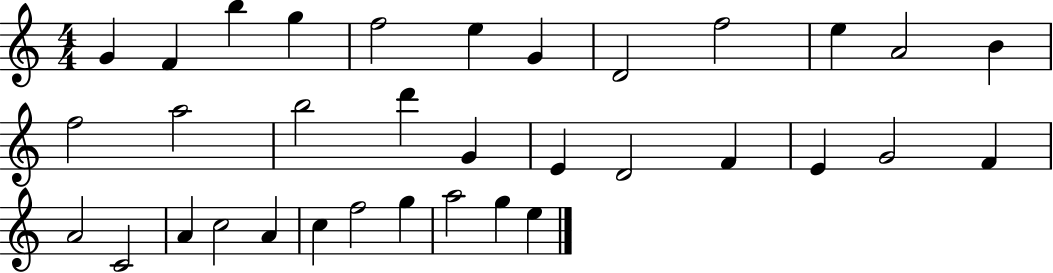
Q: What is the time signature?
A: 4/4